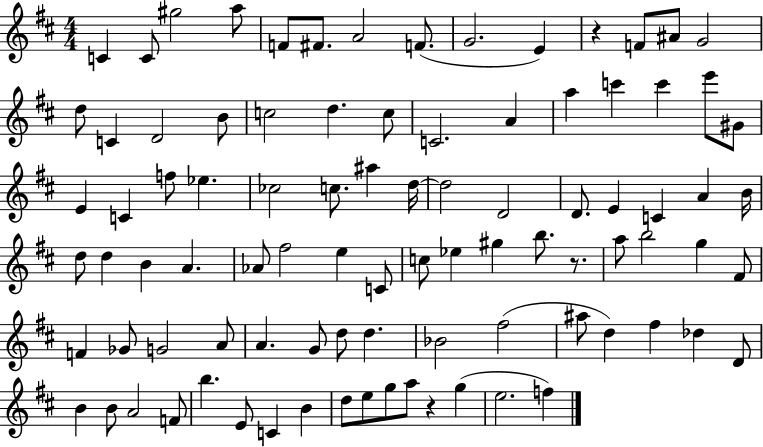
X:1
T:
M:4/4
L:1/8
K:D
=C2 =C ^g4 a | =F ^F3/2 A4 (=F3/2 | G6 E2) | z2 =F ^A G4 |
d =C2 D4 B | =c4 d3 =c | =C6 A2 | a2 =c'2 =c'2 e' ^G |
E2 =C2 =f _e3 | _c4 =c3/2 ^a2 d/2- | d4 D4 | D3/2 E2 =C2 A2 B/2 |
d d2 B2 A3 | _A f4 e2 =C | =c _e2 ^g2 b3/2 z3/2 | a b4 g2 F |
=F2 _G =G4 A | A3 G d d3 | _B4 (f4 | ^a d2) f2 _d2 =D |
B2 B A4 =F | b3 E =C2 B2 | d e g a z2 (g2 | e6 =f2) |]